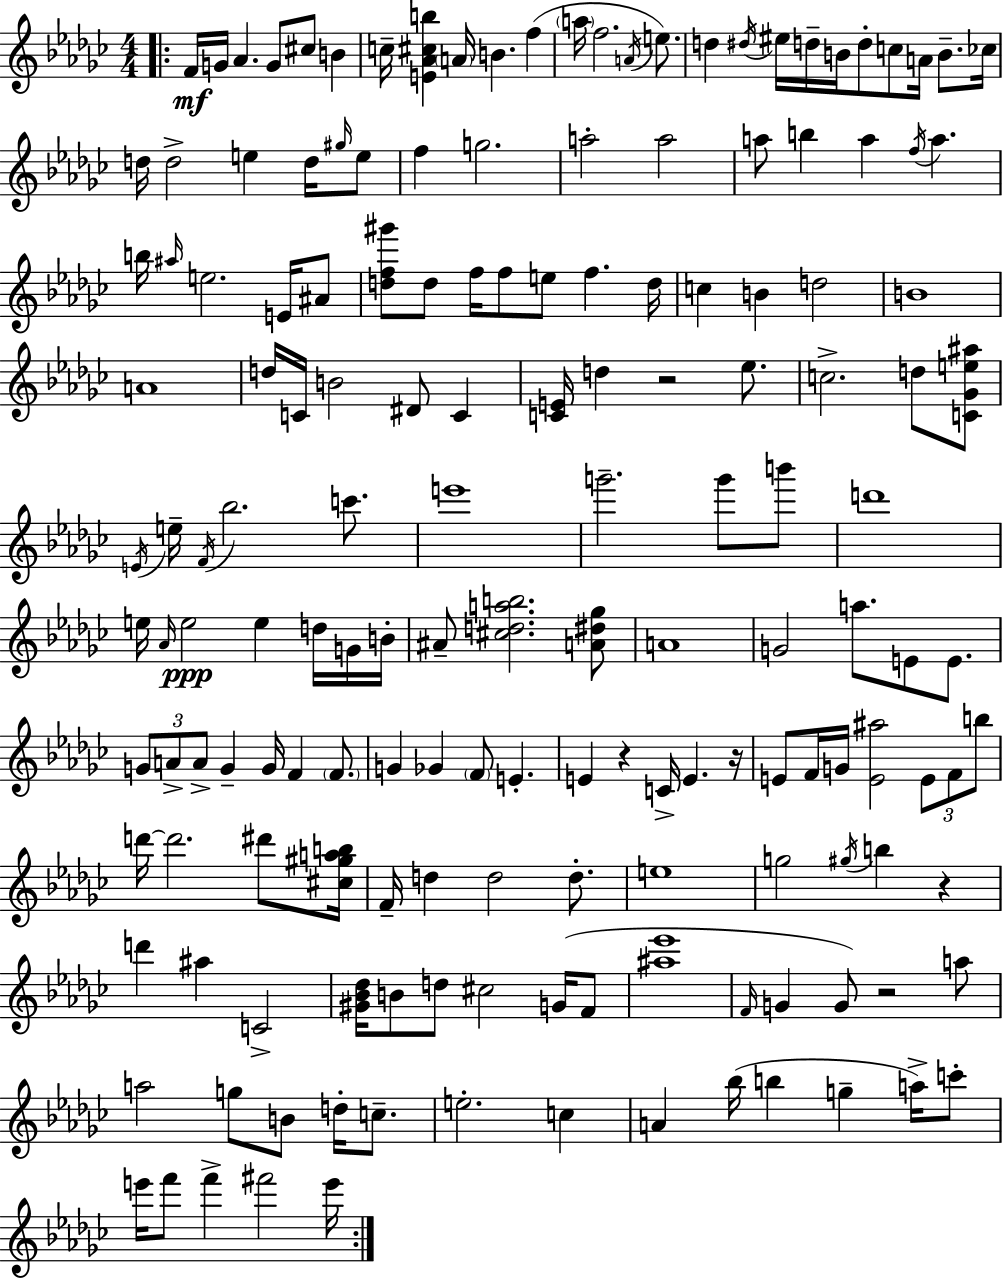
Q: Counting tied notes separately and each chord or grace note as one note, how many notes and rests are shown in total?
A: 163